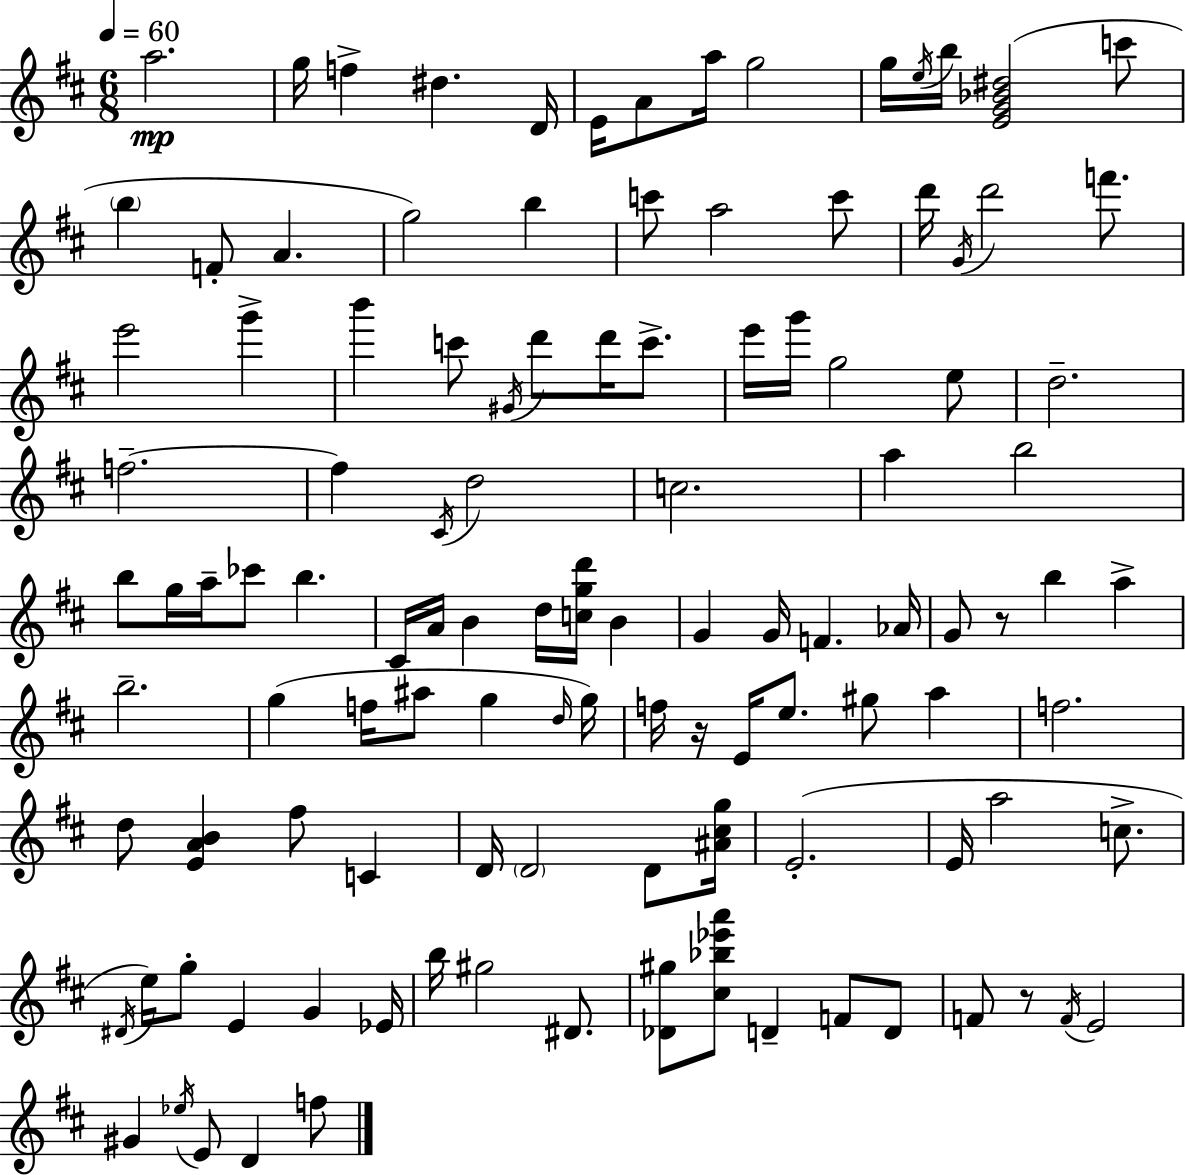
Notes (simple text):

A5/h. G5/s F5/q D#5/q. D4/s E4/s A4/e A5/s G5/h G5/s {E5/s} B5/s [E4,G4,Bb4,D#5]/h C6/e B5/q F4/e A4/q. G5/h B5/q C6/e A5/h C6/e D6/s {G4/s} D6/h F6/e. E6/h G6/q B6/q C6/e {G#4/s} D6/e D6/s C6/e. E6/s G6/s G5/h E5/e D5/h. F5/h. F5/q {C#4/s} D5/h C5/h. A5/q B5/h B5/e G5/s A5/s Cb6/e B5/q. C#4/s A4/s B4/q D5/s [C5,G5,D6]/s B4/q G4/q G4/s F4/q. Ab4/s G4/e R/e B5/q A5/q B5/h. G5/q F5/s A#5/e G5/q {D5/s} G5/s F5/s R/s E4/s E5/e. G#5/e A5/q F5/h. D5/e [E4,A4,B4]/q F#5/e C4/q D4/s D4/h D4/e [A#4,C#5,G5]/s E4/h. E4/s A5/h C5/e. {D#4/s} E5/s G5/e E4/q G4/q Eb4/s B5/s G#5/h D#4/e. [Db4,G#5]/e [C#5,Bb5,Eb6,A6]/e D4/q F4/e D4/e F4/e R/e {F4/s} E4/h G#4/q {Eb5/s} E4/e D4/q F5/e